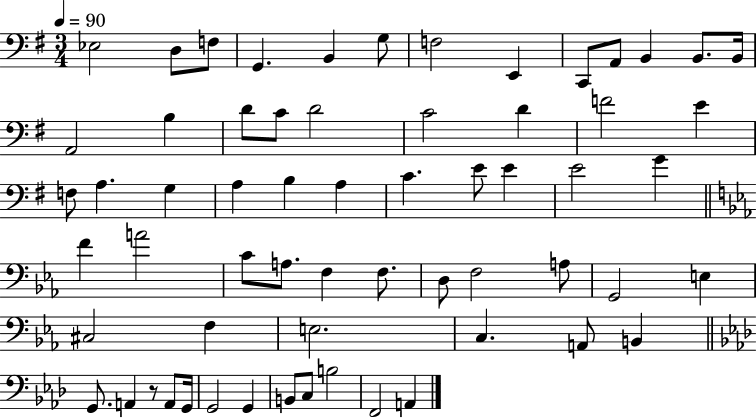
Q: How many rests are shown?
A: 1